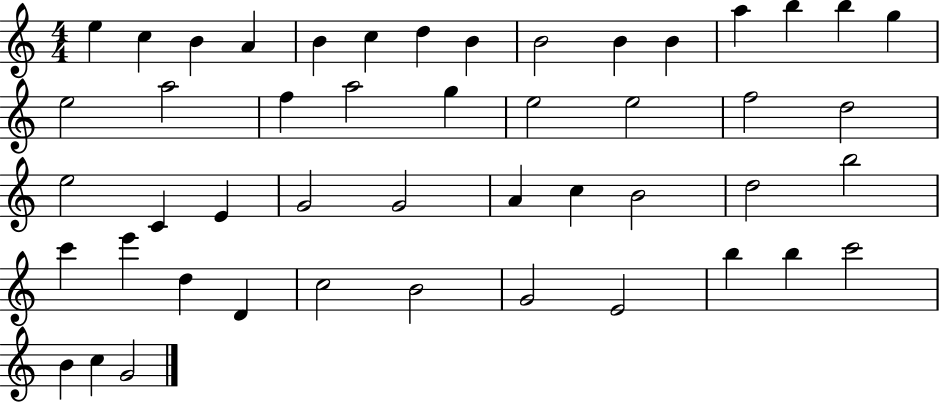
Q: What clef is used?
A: treble